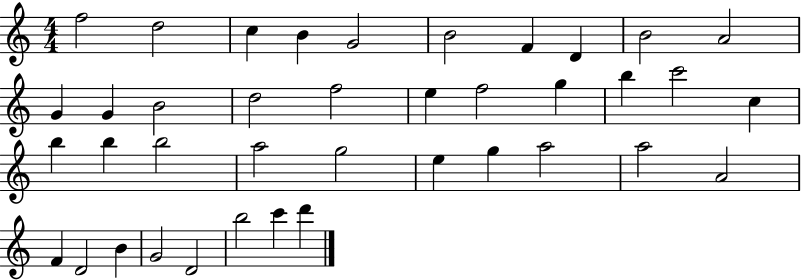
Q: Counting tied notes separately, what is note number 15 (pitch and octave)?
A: F5